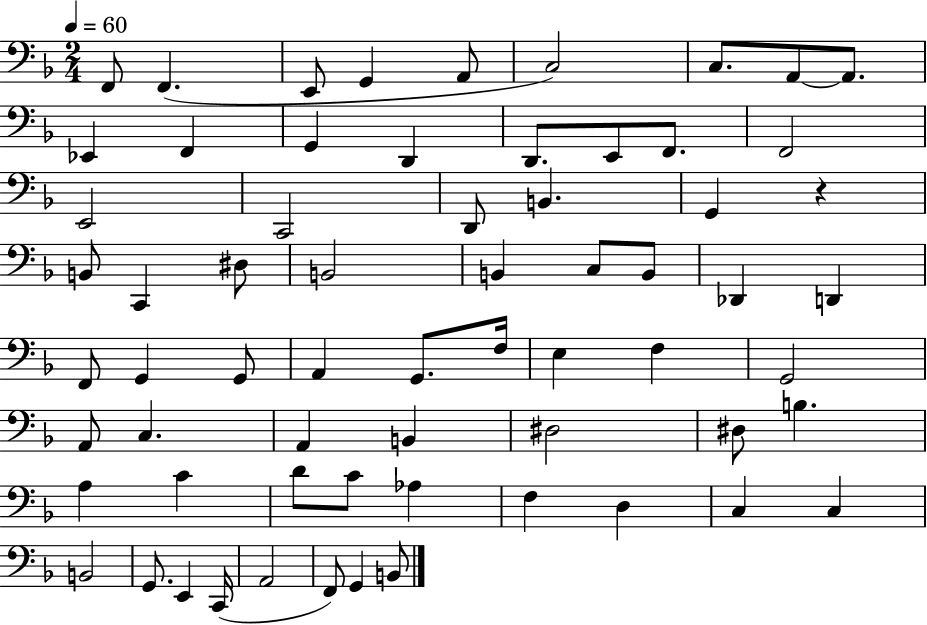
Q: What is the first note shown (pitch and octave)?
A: F2